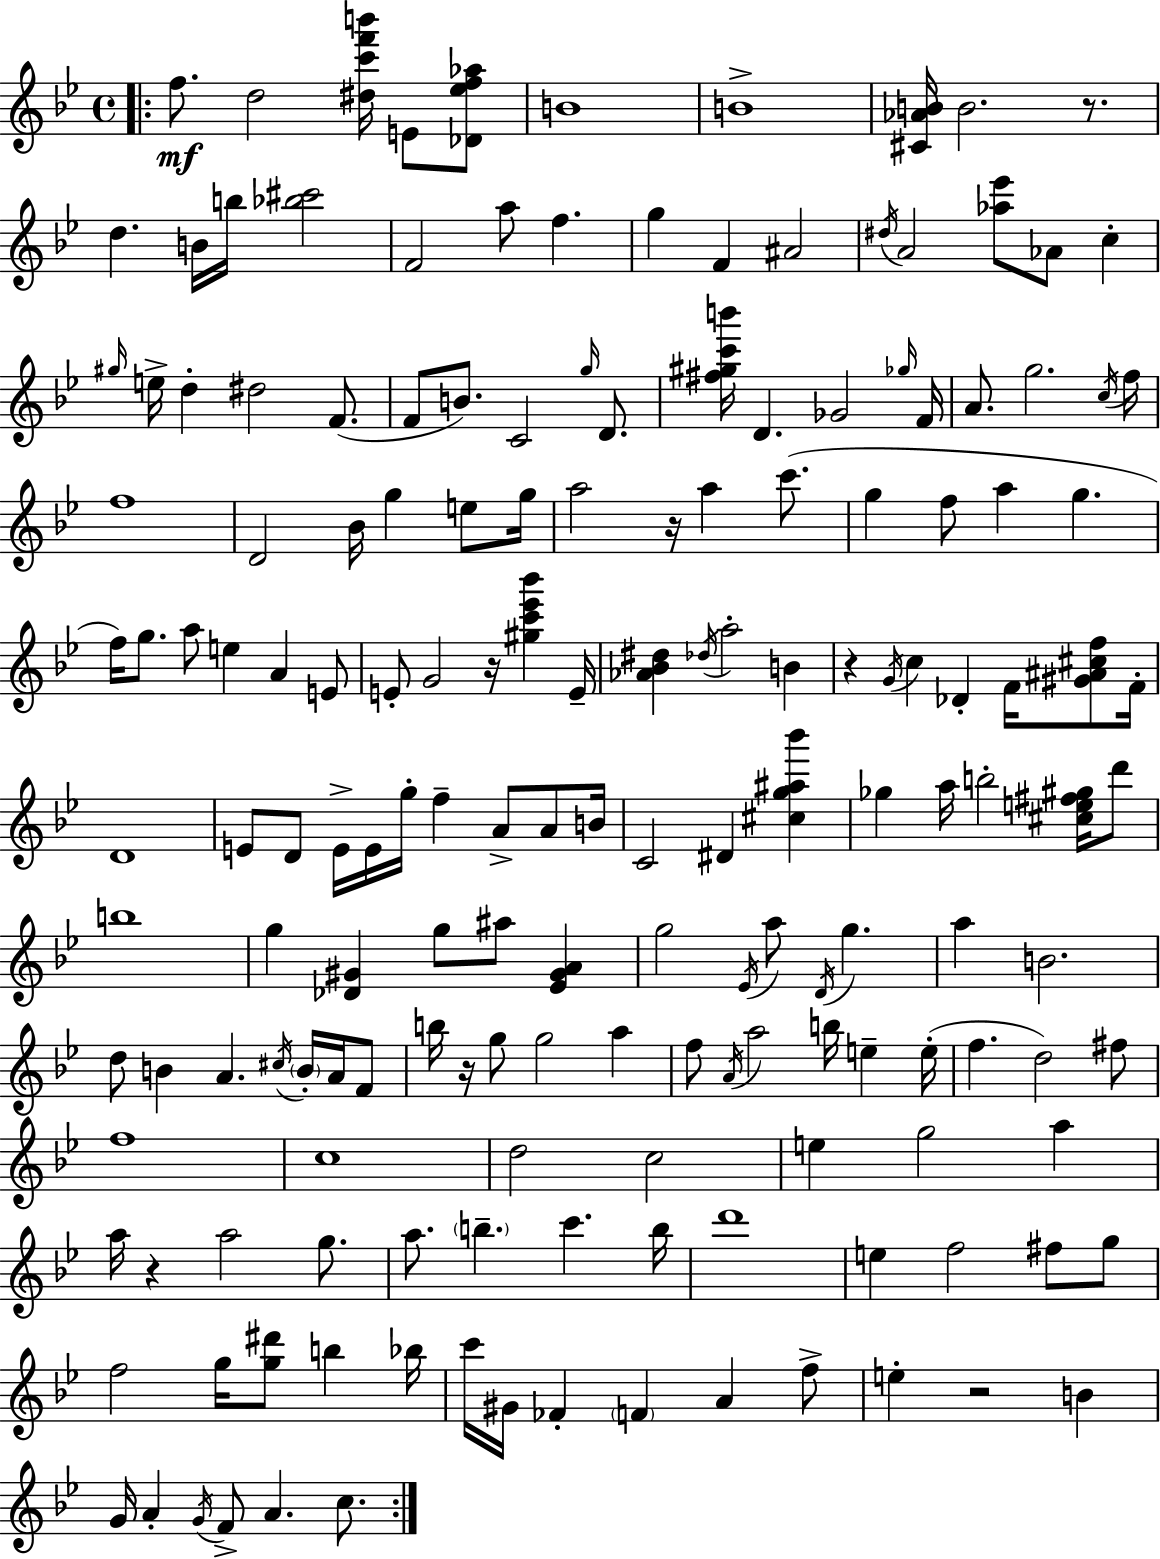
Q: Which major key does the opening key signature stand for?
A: Bb major